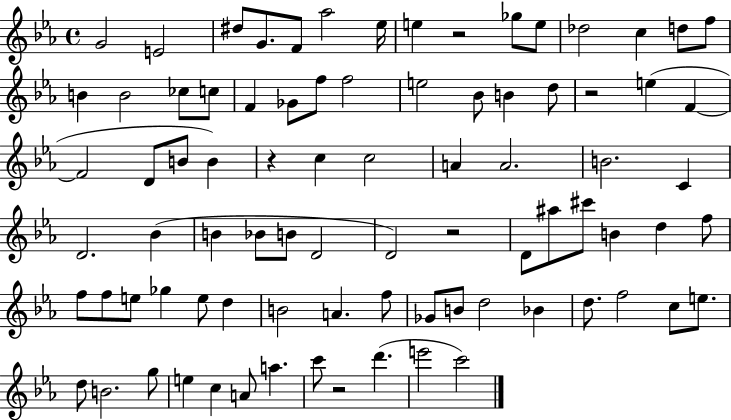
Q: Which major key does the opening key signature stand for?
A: Eb major